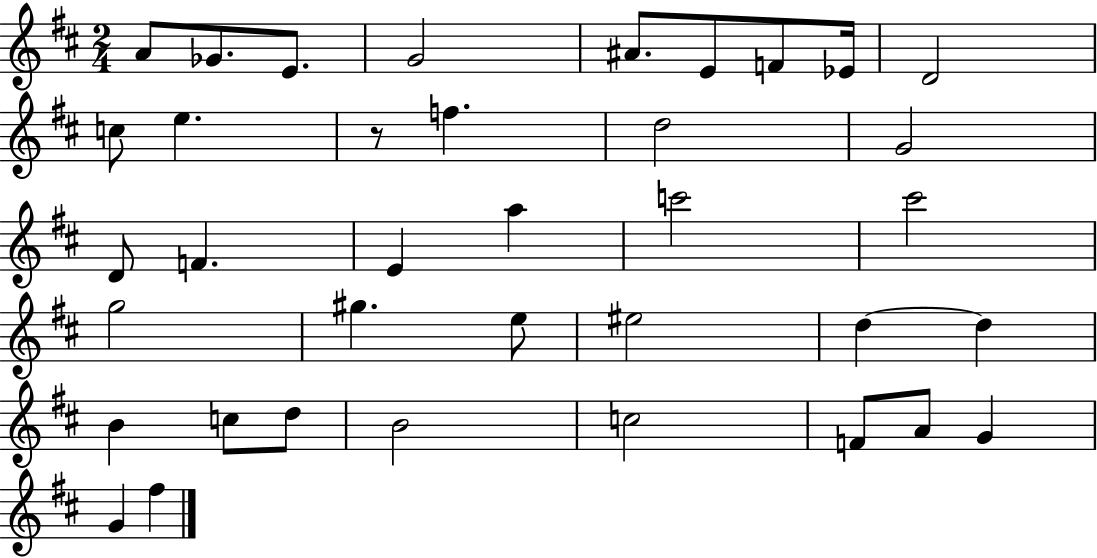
{
  \clef treble
  \numericTimeSignature
  \time 2/4
  \key d \major
  a'8 ges'8. e'8. | g'2 | ais'8. e'8 f'8 ees'16 | d'2 | \break c''8 e''4. | r8 f''4. | d''2 | g'2 | \break d'8 f'4. | e'4 a''4 | c'''2 | cis'''2 | \break g''2 | gis''4. e''8 | eis''2 | d''4~ d''4 | \break b'4 c''8 d''8 | b'2 | c''2 | f'8 a'8 g'4 | \break g'4 fis''4 | \bar "|."
}